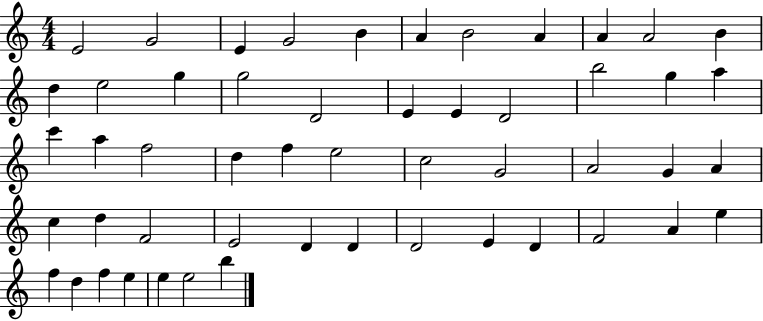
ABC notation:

X:1
T:
M:4/4
L:1/8
K:C
E4 G4 | E2 G4 B2 | A2 B4 A2 | A2 A4 B2 |
d2 e4 g2 | g4 D4 | E2 E2 D4 | b4 g2 a2 |
c'2 a2 f4 | d2 f2 e4 | c4 G4 | A4 G2 A2 |
c2 d2 F4 | E4 D2 D2 | D4 E2 D2 | F4 A2 e2 |
f2 d2 f2 e2 | e2 e4 b2 |]